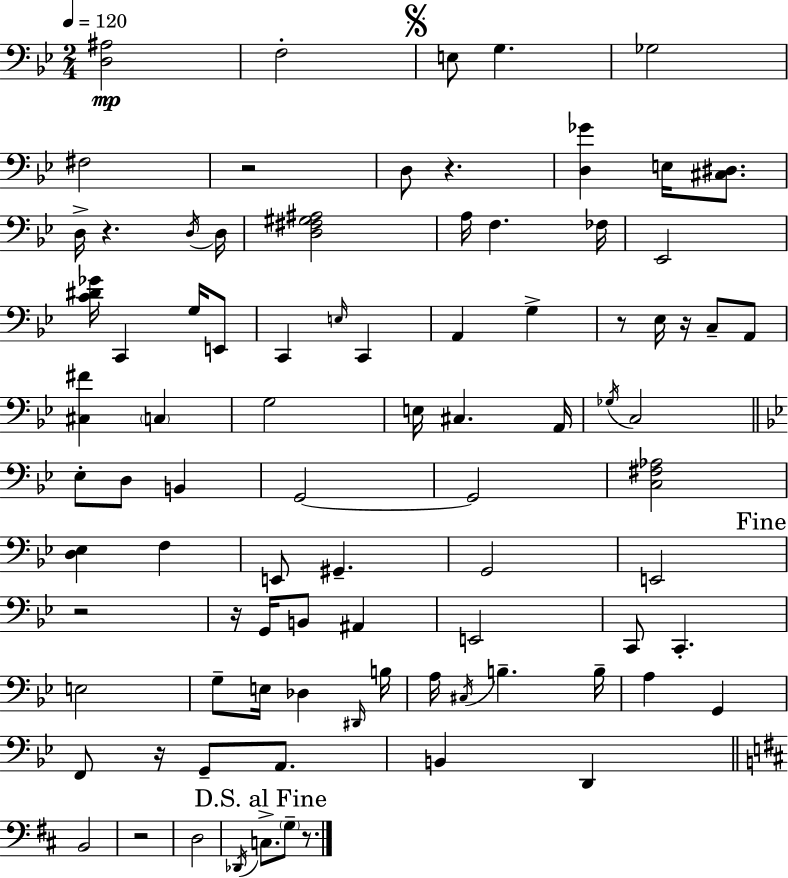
{
  \clef bass
  \numericTimeSignature
  \time 2/4
  \key bes \major
  \tempo 4 = 120
  <d ais>2\mp | f2-. | \mark \markup { \musicglyph "scripts.segno" } e8 g4. | ges2 | \break fis2 | r2 | d8 r4. | <d ges'>4 e16 <cis dis>8. | \break d16-> r4. \acciaccatura { d16 } d16 | <d fis gis ais>2 | a16 f4. fes16 | ees,2 | \break <c' dis' ges'>16 c,4 g16 e,8 | c,4 \grace { e16 } c,4 | a,4 g4-> | r8 ees16 r16 c8-- a,8 | \break <cis fis'>4 \parenthesize c4 | g2 | e16 cis4. a,16 | \acciaccatura { ges16 } c2 | \break \bar "||" \break \key g \minor ees8-. d8 b,4 | g,2~ | g,2 | <c fis aes>2 | \break <d ees>4 f4 | e,8 gis,4.-- | g,2 | e,2 | \break \once \override Score.RehearsalMark.break-visibility = #begin-of-line-invisible \once \override Score.RehearsalMark.self-alignment-X = #RIGHT \mark "Fine" r2 | r16 g,16 b,8 ais,4 | e,2 | c,8 c,4.-. | \break e2 | g8-- e16 des4 \grace { dis,16 } b16 | a16 \acciaccatura { cis16 } b4.-- b16-- | a4 g,4 | \break f,8 r16 g,8-- a,8. | b,4 d,4 | \bar "||" \break \key d \major b,2 | r2 | d2 | \acciaccatura { des,16 } c8.-> \parenthesize g8-- r8. | \break \once \override Score.RehearsalMark.break-visibility = #begin-of-line-invisible \once \override Score.RehearsalMark.self-alignment-X = #RIGHT \mark "D.S. al Fine" \bar "|."
}